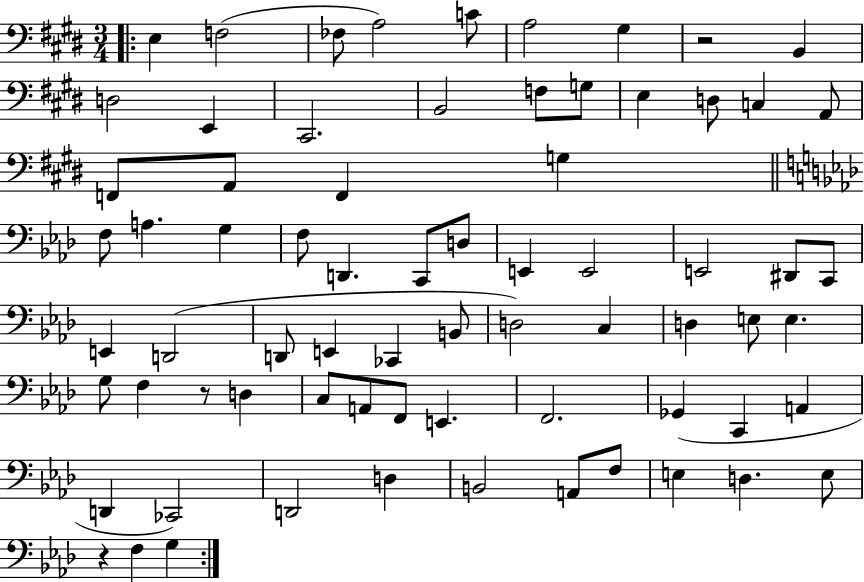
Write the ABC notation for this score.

X:1
T:
M:3/4
L:1/8
K:E clef=bass
|: E,2 (=F,4 | _F, A,4) =C | A,4 G,2 | z4 B,,2 |
=D,4 E,,2 | C,,6 | B,,4 =F, =G, | E,2 =D, =C,2 A,, |
=F,, A,, =F,,2 =G,2 ||
K:Ab clef=bass
F, =A,3 G,2 | F, =D,,3 C,, =D, | =E,,2 =E,,4 | =E,,4 ^D,, C,, |
=E,,2 (=D,,4 | =D,, =E,,2 _C,,2 =B,, | =D,4) C,2 | =D,2 =E, =E,3 |
G, F,2 z =D,2 | C, =A,, F,, =E,,3 | F,,6 | (_G,,2 C,,2 =A,,2 |
=D,,2 _C,,4) | =D,,4 =D,2 | =B,,4 =A,, F, | =E,2 =D,3 =E, |
z2 F,2 G,2 :|